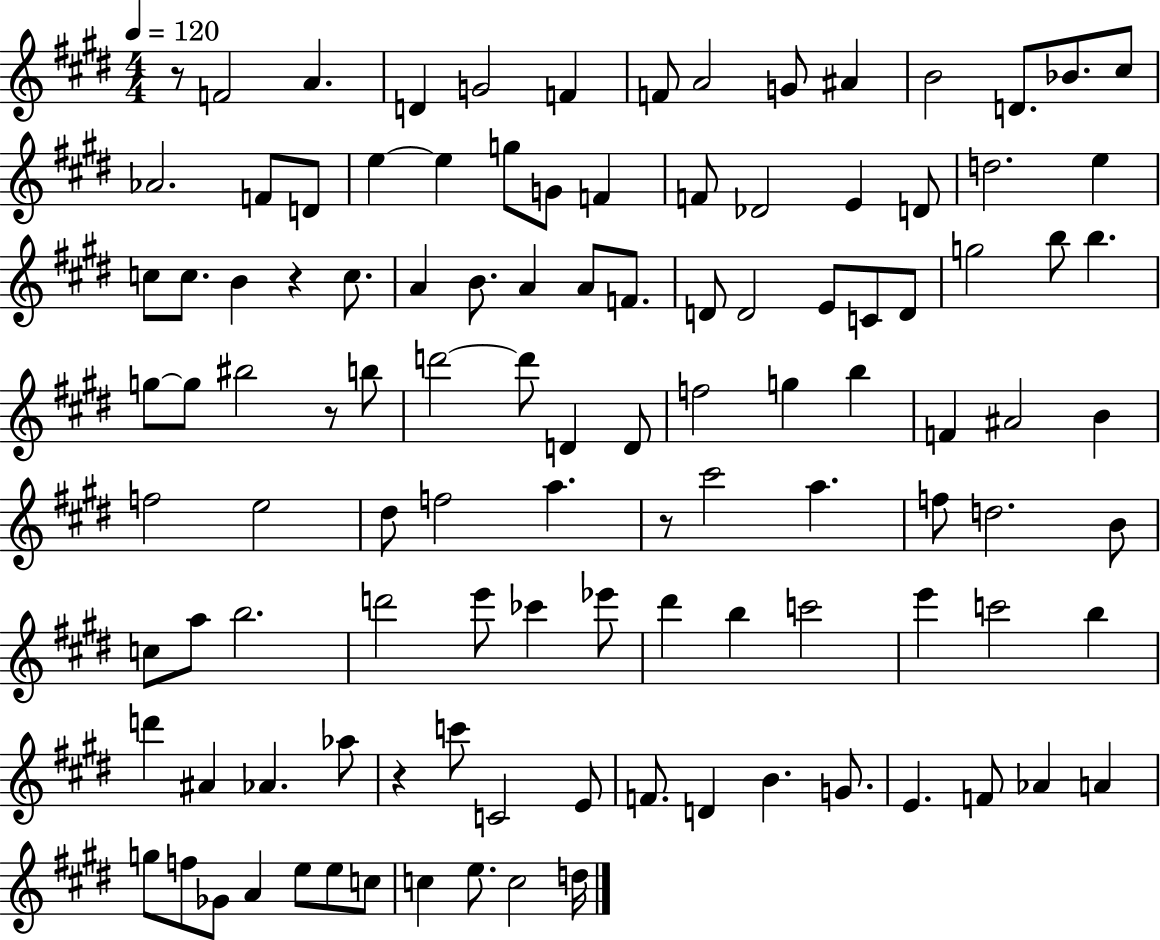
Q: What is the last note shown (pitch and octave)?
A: D5